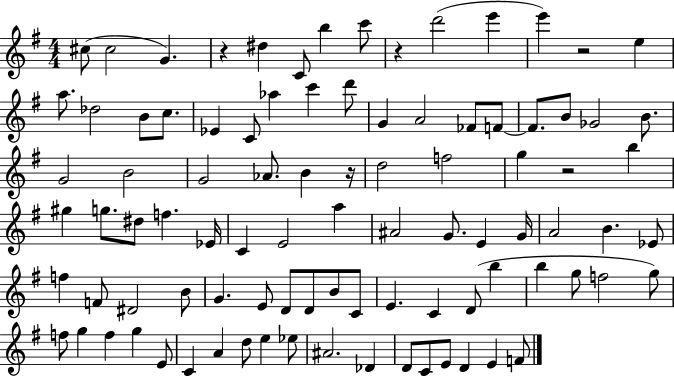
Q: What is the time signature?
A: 4/4